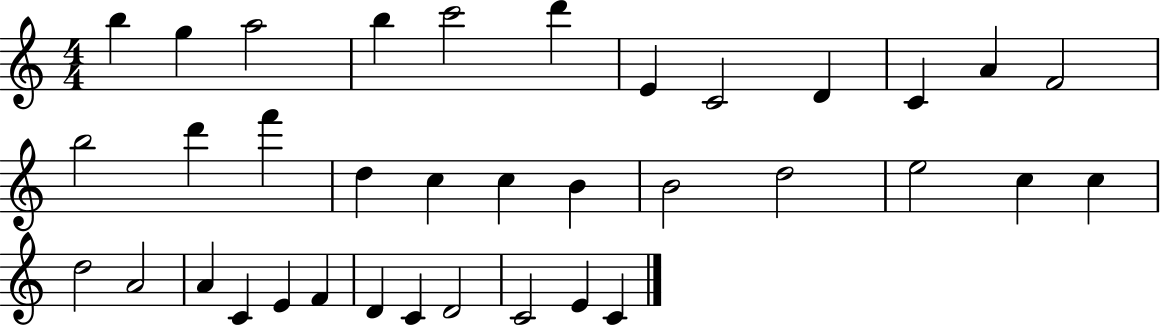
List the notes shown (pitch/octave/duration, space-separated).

B5/q G5/q A5/h B5/q C6/h D6/q E4/q C4/h D4/q C4/q A4/q F4/h B5/h D6/q F6/q D5/q C5/q C5/q B4/q B4/h D5/h E5/h C5/q C5/q D5/h A4/h A4/q C4/q E4/q F4/q D4/q C4/q D4/h C4/h E4/q C4/q